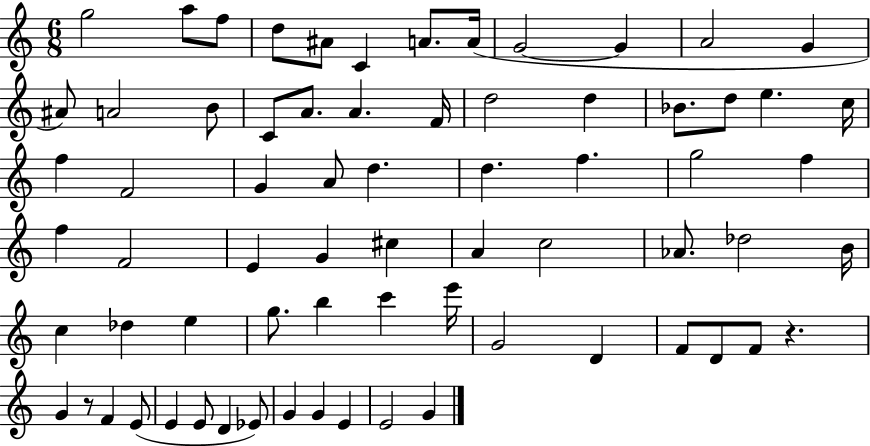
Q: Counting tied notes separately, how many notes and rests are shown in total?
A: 70